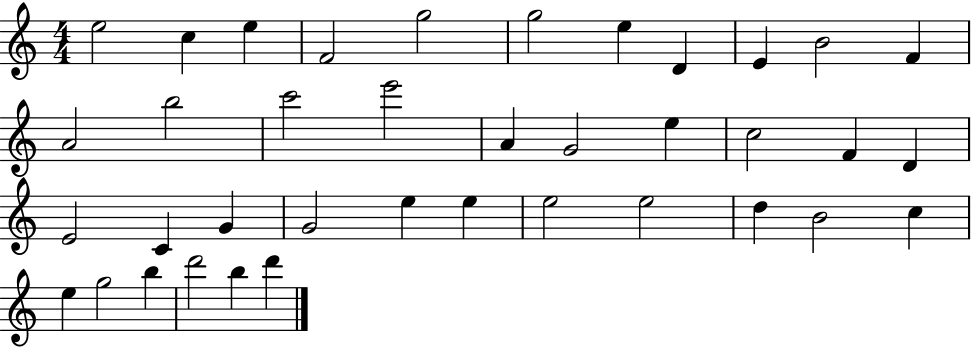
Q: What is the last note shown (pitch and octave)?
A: D6